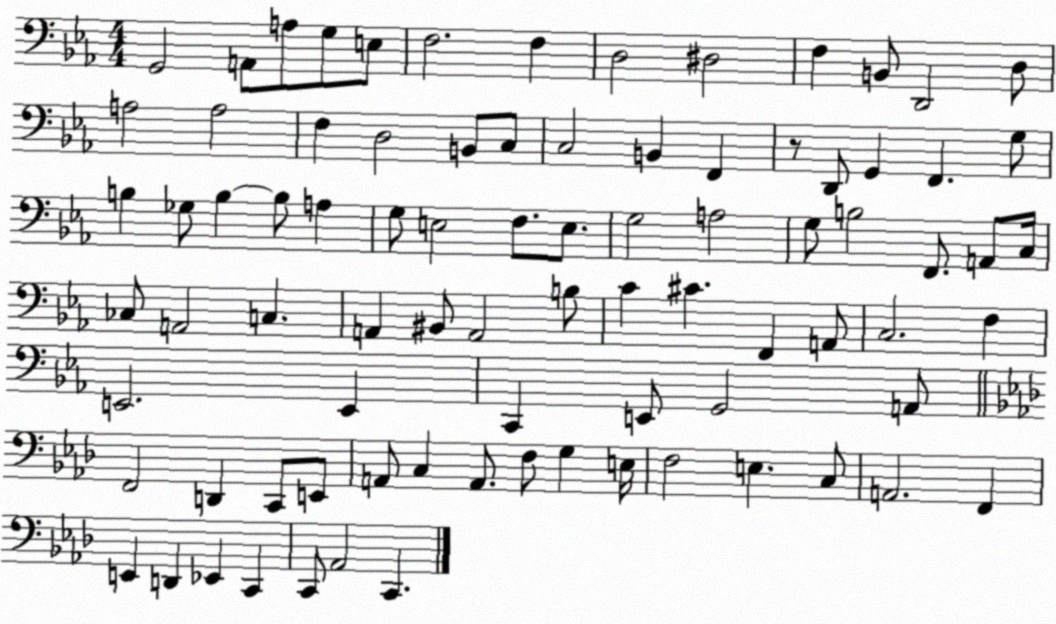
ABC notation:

X:1
T:
M:4/4
L:1/8
K:Eb clef=bass
G,,4 =A,, =A, G, =E, | F,6 F,2 | D,4 ^D,4 | F,2 =B,, D,,4 D, |
=A,4 =A,4 | F,2 D,4 =B,, C, | C,4 =B,,2 F,,2 | z D,, G,,2 F,,3 G, |
=B,2 _G, =B,2- =B, =A,2 | G, =E,4 F,3/2 =E,3/2 | G,4 =A,4 | G, =B,4 F,,3/2 =A,, C,/2 |
_C, =A,,4 =C,3 | =A,,2 ^B,, =A,,4 =B, | C2 ^C3 F,,2 =A,, | C,6 F,2 |
=E,,6 =E,,2 | C,,2 =E,, G,,4 =A,, ||
K:Fm clef=bass
F,,4 =D,,2 C,, =E,, | =A,, C,2 =A,,3/2 F, G,2 =E,/2 | F,4 =E,3 C, | =A,,6 F,,2 |
=E,,2 =D,,2 _E,,2 C,,2 | C,, A,,4 C,,3 |]